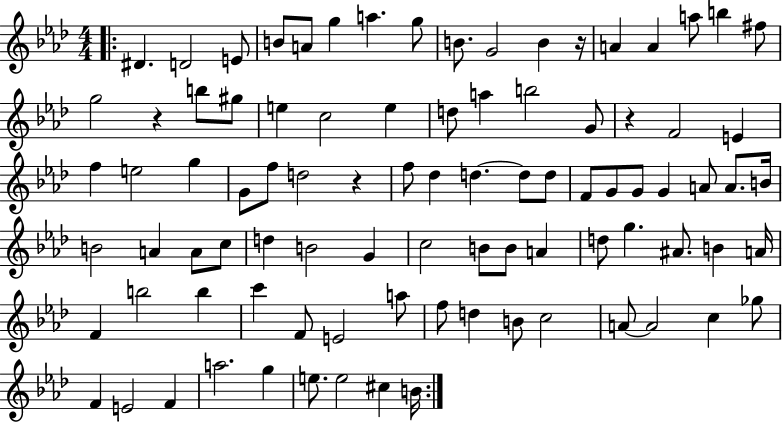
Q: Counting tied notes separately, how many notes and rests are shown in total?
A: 90